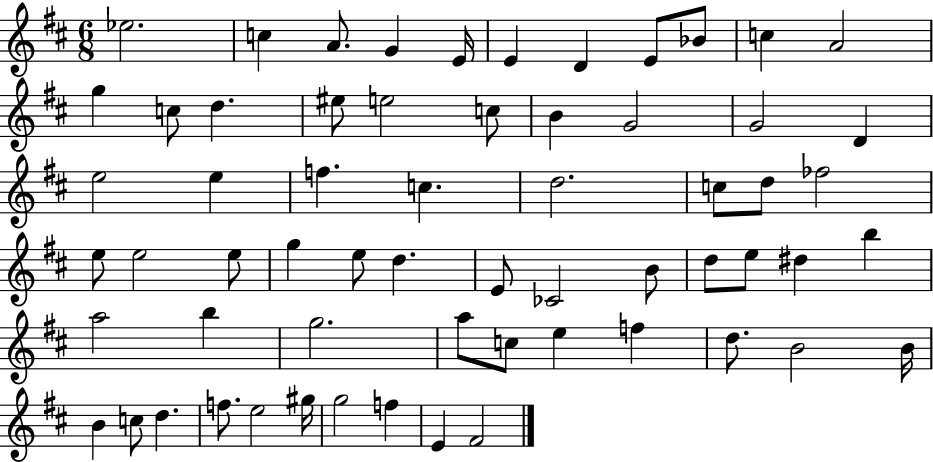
X:1
T:
M:6/8
L:1/8
K:D
_e6 | =c2 A3/2 G2 E/2 | E2 D2 E _B | =c2 A4 |
g2 =c d3 | ^e =e4 =c | B2 G4 | G4 D2 |
e4 e2 | =f3 =c3 | d6 | =c d _f4 |
e e4 e | g2 e d3 | E _C4 B | d e ^d2 b2 |
a4 b2 | g6 | a =c e2 =f2 | d3/2 B4 B/2 |
B2 =c d3 | =f3/2 e4 ^g/2 | g4 =f2 | E2 F4 |]